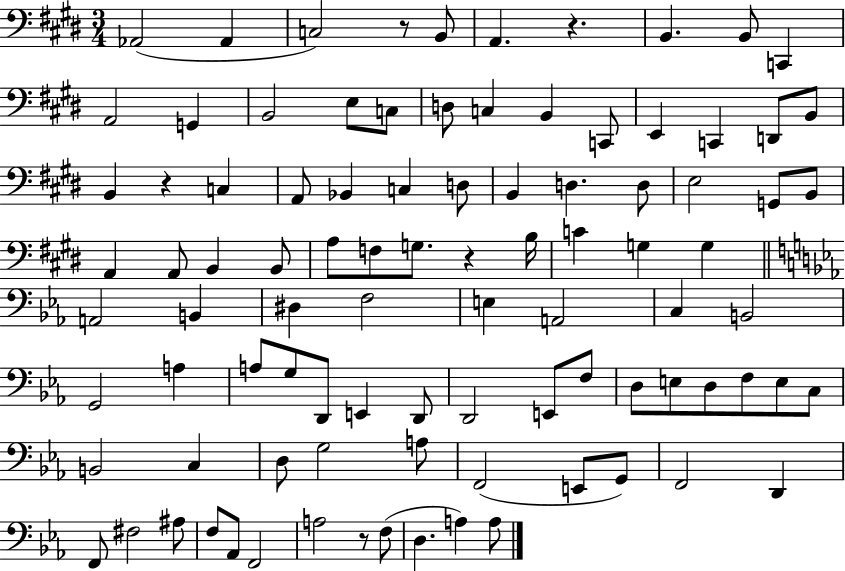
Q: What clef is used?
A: bass